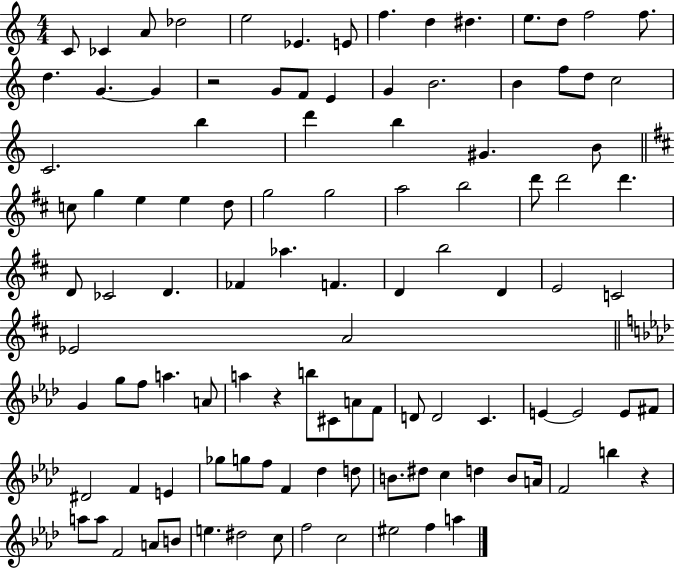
C4/e Cb4/q A4/e Db5/h E5/h Eb4/q. E4/e F5/q. D5/q D#5/q. E5/e. D5/e F5/h F5/e. D5/q. G4/q. G4/q R/h G4/e F4/e E4/q G4/q B4/h. B4/q F5/e D5/e C5/h C4/h. B5/q D6/q B5/q G#4/q. B4/e C5/e G5/q E5/q E5/q D5/e G5/h G5/h A5/h B5/h D6/e D6/h D6/q. D4/e Cb4/h D4/q. Fb4/q Ab5/q. F4/q. D4/q B5/h D4/q E4/h C4/h Eb4/h A4/h G4/q G5/e F5/e A5/q. A4/e A5/q R/q B5/e C#4/e A4/e F4/e D4/e D4/h C4/q. E4/q E4/h E4/e F#4/e D#4/h F4/q E4/q Gb5/e G5/e F5/e F4/q Db5/q D5/e B4/e. D#5/e C5/q D5/q B4/e A4/s F4/h B5/q R/q A5/e A5/e F4/h A4/e B4/e E5/q. D#5/h C5/e F5/h C5/h E#5/h F5/q A5/q